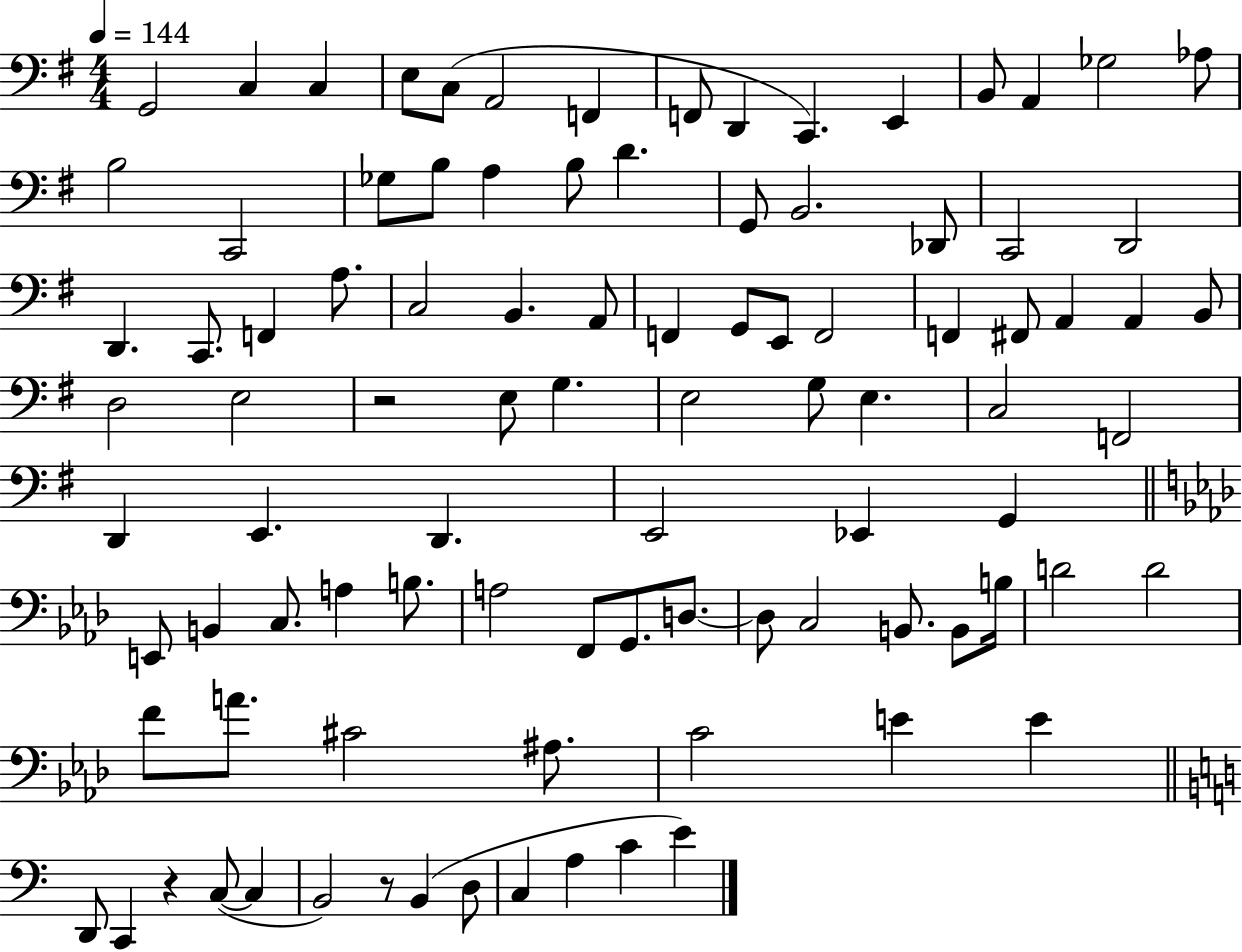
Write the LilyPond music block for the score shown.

{
  \clef bass
  \numericTimeSignature
  \time 4/4
  \key g \major
  \tempo 4 = 144
  g,2 c4 c4 | e8 c8( a,2 f,4 | f,8 d,4 c,4.) e,4 | b,8 a,4 ges2 aes8 | \break b2 c,2 | ges8 b8 a4 b8 d'4. | g,8 b,2. des,8 | c,2 d,2 | \break d,4. c,8. f,4 a8. | c2 b,4. a,8 | f,4 g,8 e,8 f,2 | f,4 fis,8 a,4 a,4 b,8 | \break d2 e2 | r2 e8 g4. | e2 g8 e4. | c2 f,2 | \break d,4 e,4. d,4. | e,2 ees,4 g,4 | \bar "||" \break \key f \minor e,8 b,4 c8. a4 b8. | a2 f,8 g,8. d8.~ | d8 c2 b,8. b,8 b16 | d'2 d'2 | \break f'8 a'8. cis'2 ais8. | c'2 e'4 e'4 | \bar "||" \break \key c \major d,8 c,4 r4 c8~( c4 | b,2) r8 b,4( d8 | c4 a4 c'4 e'4) | \bar "|."
}